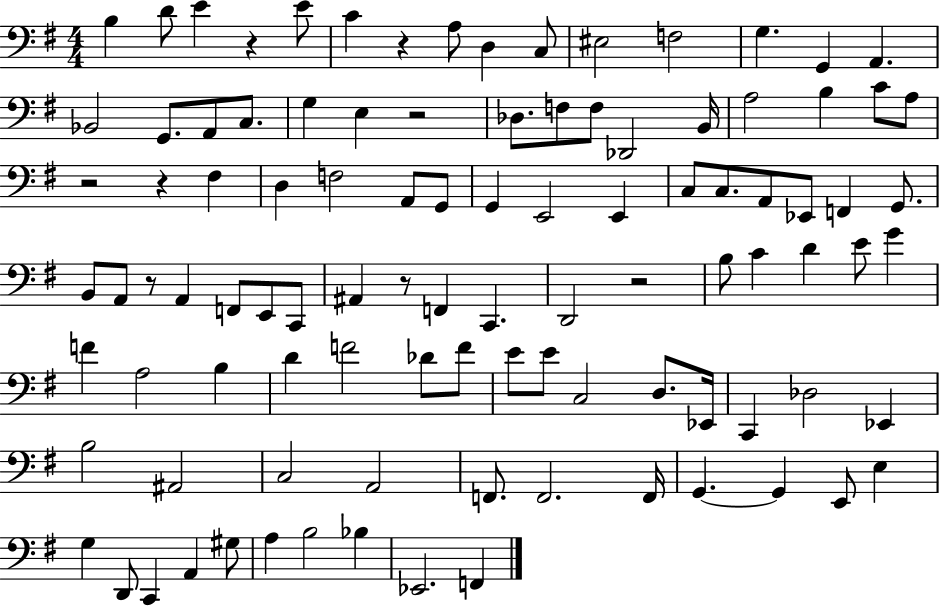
X:1
T:
M:4/4
L:1/8
K:G clef=bass
B,2 D E2 z2 E | C2 z2 A, D,2 C, | ^E,4 =F,4 | G,3 G,,2 A,,3 |
_B,,4 G,,3/2 A,, C,3/2 | G,2 E,2 z4 | _D,3/2 =F, =F, _D,,4 B,,/2 | A,4 B,2 C A, |
z4 z2 F,2 | D,2 =F,4 A,, G,, | G,,2 E,,4 E,,2 | C, C,3/2 A,, _E,, =F,,2 G,,3/2 |
B,, A,, z A,,2 =F,, E,, C,, | ^A,,2 z =F,,2 C,,3 | D,,4 z4 | B, C2 D2 E G2 |
=F2 A,4 B,2 | D2 =F4 _D =F | E E C,4 D,3/2 _E,,/2 | C,,2 _D,4 _E,,2 |
B,4 ^A,,4 | C,4 A,,4 | =F,,3/2 =F,,6 =F,,/2 | G,,3- G,,2 E,, E,2 |
G,2 D,, C,,2 A,,2 ^G, | A,2 B,4 _B,2 | _E,,6 =F,,2 |]